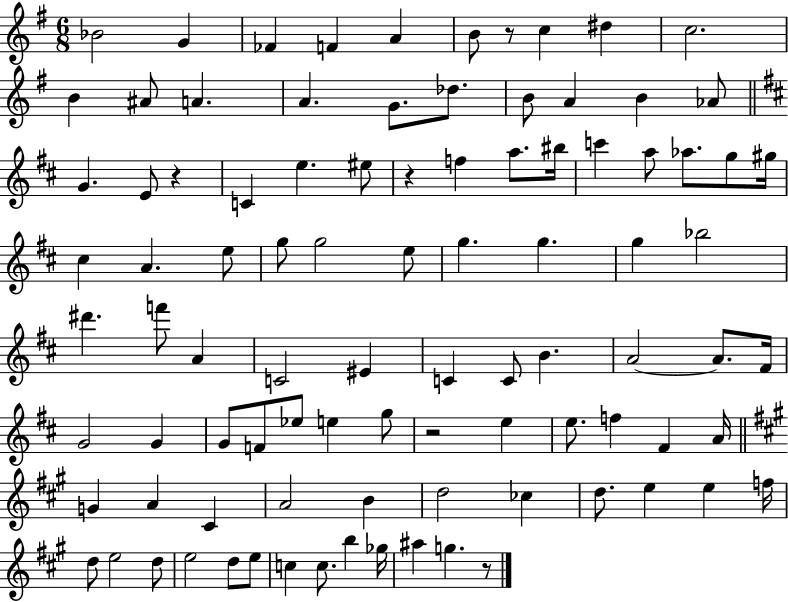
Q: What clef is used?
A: treble